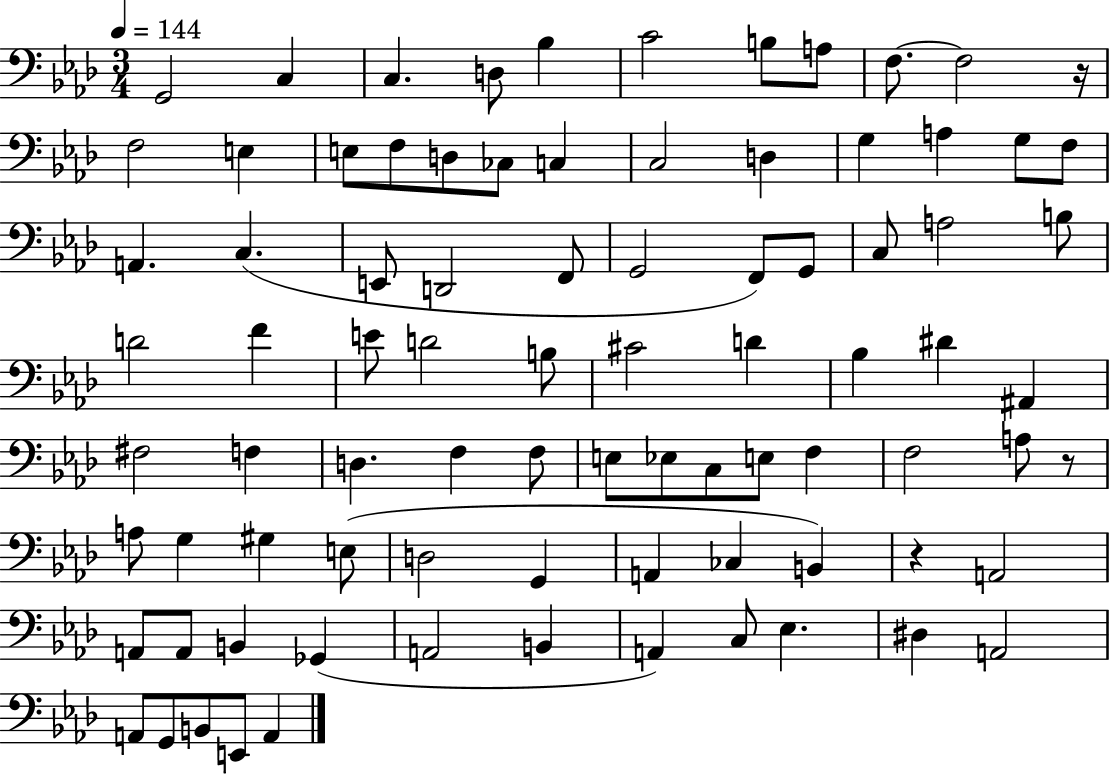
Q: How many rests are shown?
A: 3